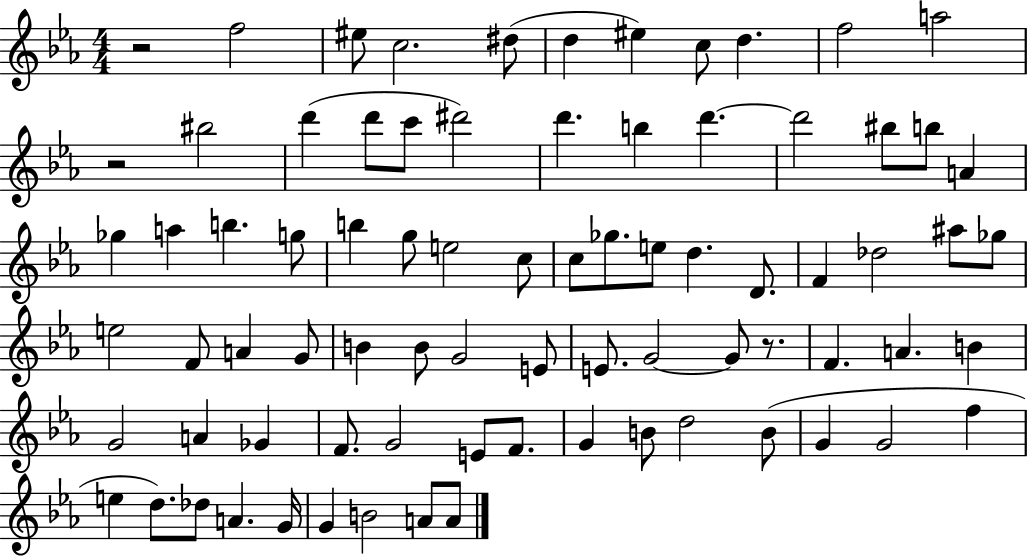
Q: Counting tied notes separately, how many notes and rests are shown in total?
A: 79